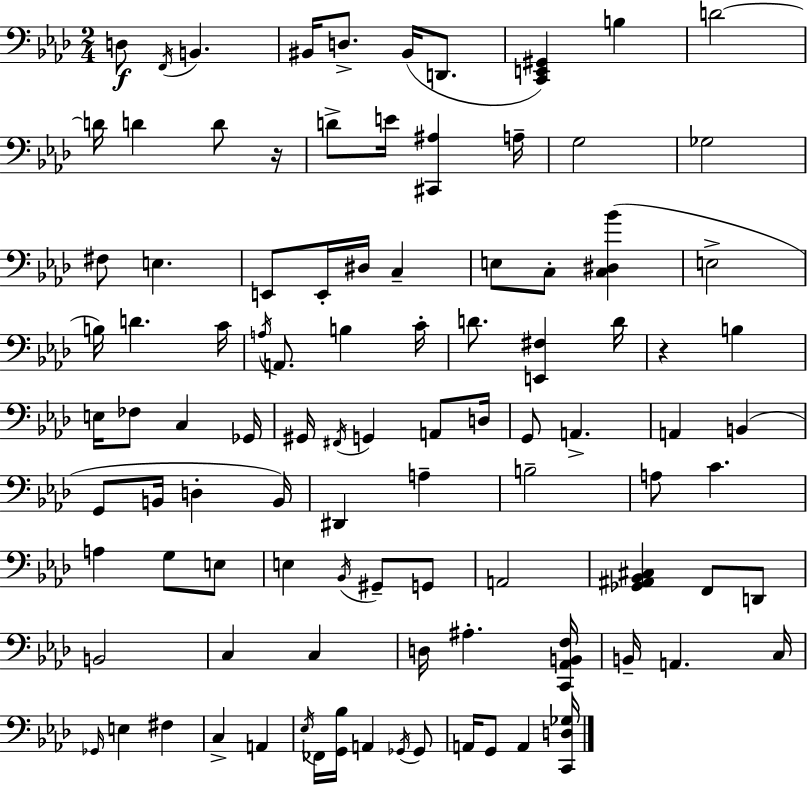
X:1
T:
M:2/4
L:1/8
K:Ab clef=bass
!f!=D, {/F,,/2} =B,,3 | ^B,,/2 !accent!=D,3/2 (^B,,/2 =D,,3/2 | [C,,=E,,^G,,]2) =B,2 | =D4- |
=D/2 =D2 =D z/2 | !accent!=D =E/2 [^C,,^A,]2 !tenuto!=A,/2 | G,4 | _G,4 |
^F, =E,3 | =E,, .=E,,/2 ^D,/2 !tenuto!C,2 | =E, .C, ([C,^D,B]2 | !accent!=E,4 |
=B,/2) =D3 C/2 | {/=A,/2} =A,,3/2 =B,2 .C/2 | =D3/2 [=E,,^F,]2 =D/2 | z2 =B,2 |
=E,/2 _F, C,2 _G,,/2 | ^G,,/2 {/^F,,/2} =G,,2 =A,, =D,/2 | G,, !accent!=A,,3 | =A,,2 (=B,,2 |
G,, =B,,/2 .=D,2 =B,,/2) | ^D,,2 !tenuto!=A,2 | !tenuto!=B,4 | =A, C3 |
=A,2 G, =E, | =E,2 {/B,,/2} !tenuto!^G,, =G,, | =A,,4 | [_G,,^A,,B,,^C,]2 F,, =D,, |
=B,,4 | C,2 C,2 | =D,/2 .^A,3 [C,,_A,,=B,,F,]/2 | !tenuto!=B,,/2 =A,,3 C,/2 |
{_G,,/2} =E,2 ^F,2 | !accent!C,2 =A,,2 | {/E,/2} _F,,/2 [G,,B,]/2 =A,,2 {/_G,,/2} _G,, | =A,,/2 G,, =A,,2 [C,,=D,_G,]/2 |]